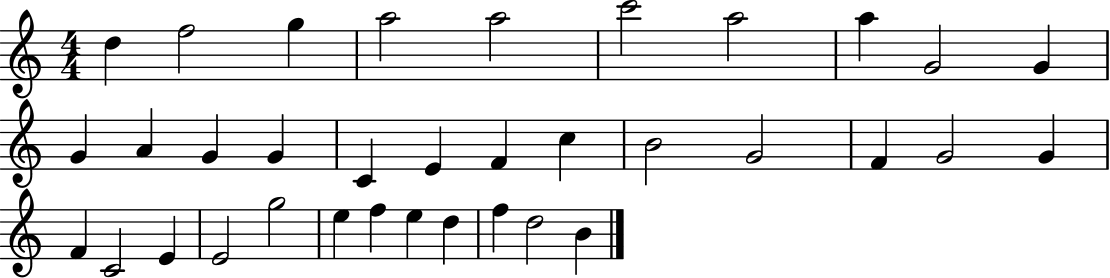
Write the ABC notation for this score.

X:1
T:
M:4/4
L:1/8
K:C
d2 f4 g2 | a4 a4 | c'4 a4 | a2 G4 G2 |
G2 A2 G2 G2 | C2 E2 F2 c2 | B4 G4 | F2 G4 G2 |
F2 C4 E2 | E4 g4 | e2 f2 e2 d2 | f2 d4 B2 |]